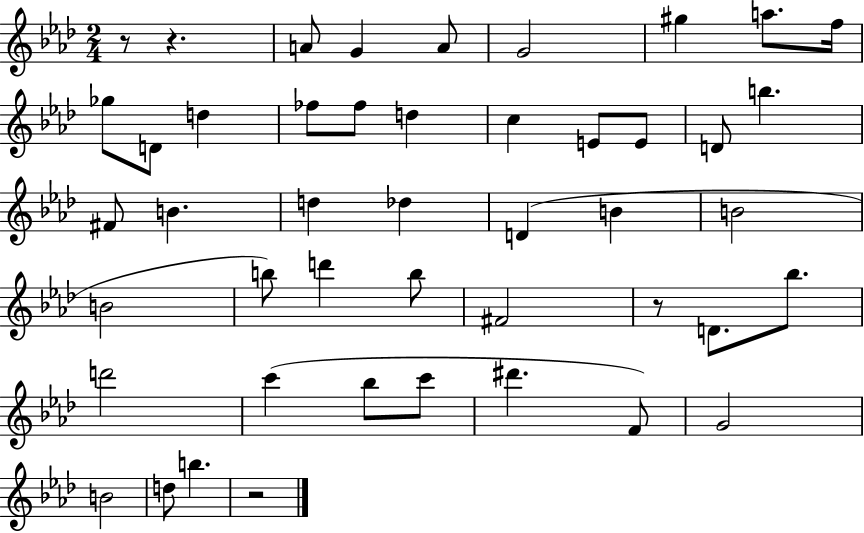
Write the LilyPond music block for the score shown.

{
  \clef treble
  \numericTimeSignature
  \time 2/4
  \key aes \major
  r8 r4. | a'8 g'4 a'8 | g'2 | gis''4 a''8. f''16 | \break ges''8 d'8 d''4 | fes''8 fes''8 d''4 | c''4 e'8 e'8 | d'8 b''4. | \break fis'8 b'4. | d''4 des''4 | d'4( b'4 | b'2 | \break b'2 | b''8) d'''4 b''8 | fis'2 | r8 d'8. bes''8. | \break d'''2 | c'''4( bes''8 c'''8 | dis'''4. f'8) | g'2 | \break b'2 | d''8 b''4. | r2 | \bar "|."
}